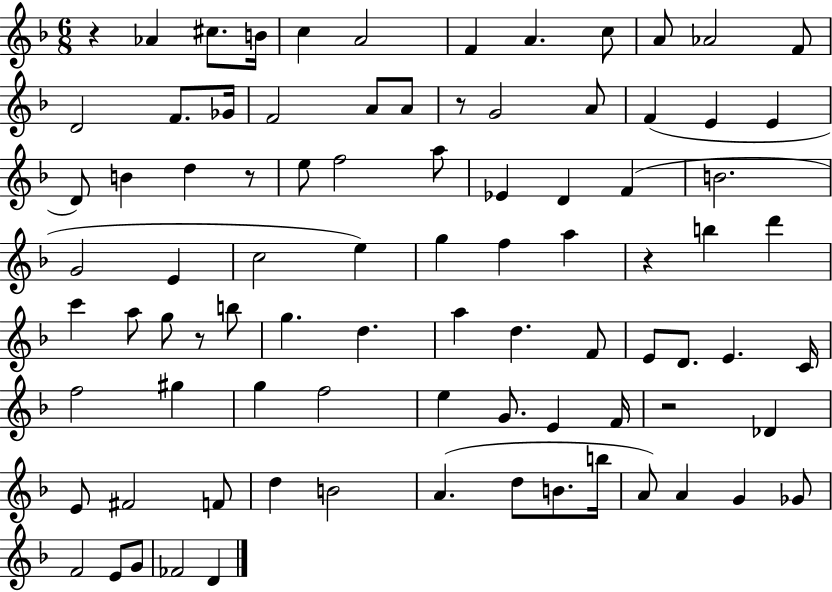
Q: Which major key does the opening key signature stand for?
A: F major